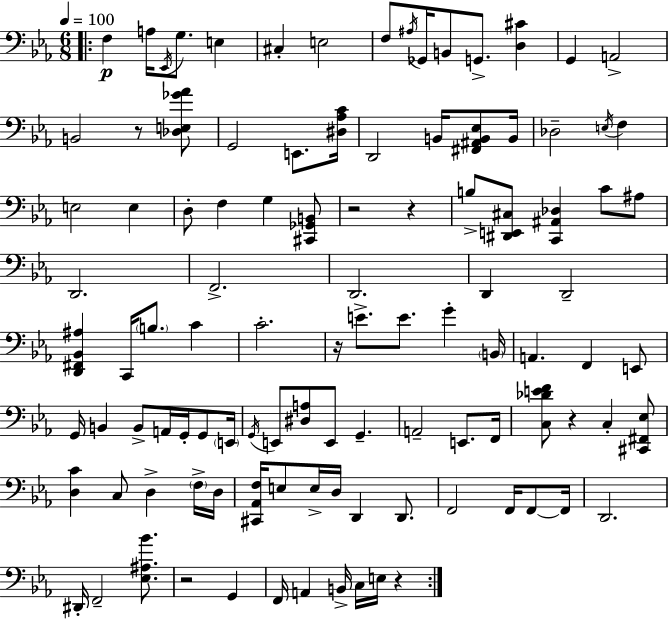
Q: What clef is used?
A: bass